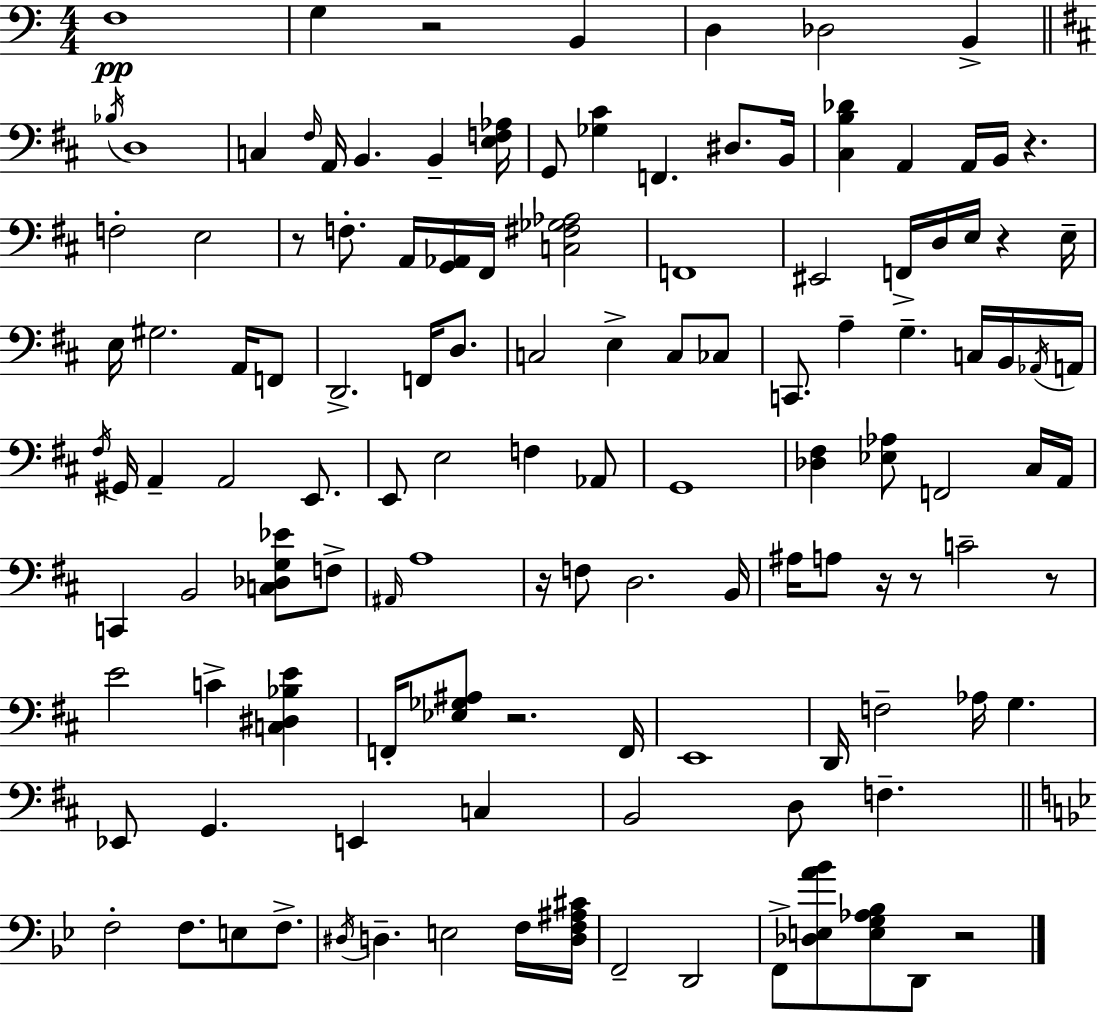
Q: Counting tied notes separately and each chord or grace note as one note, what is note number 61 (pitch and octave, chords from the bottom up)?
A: E3